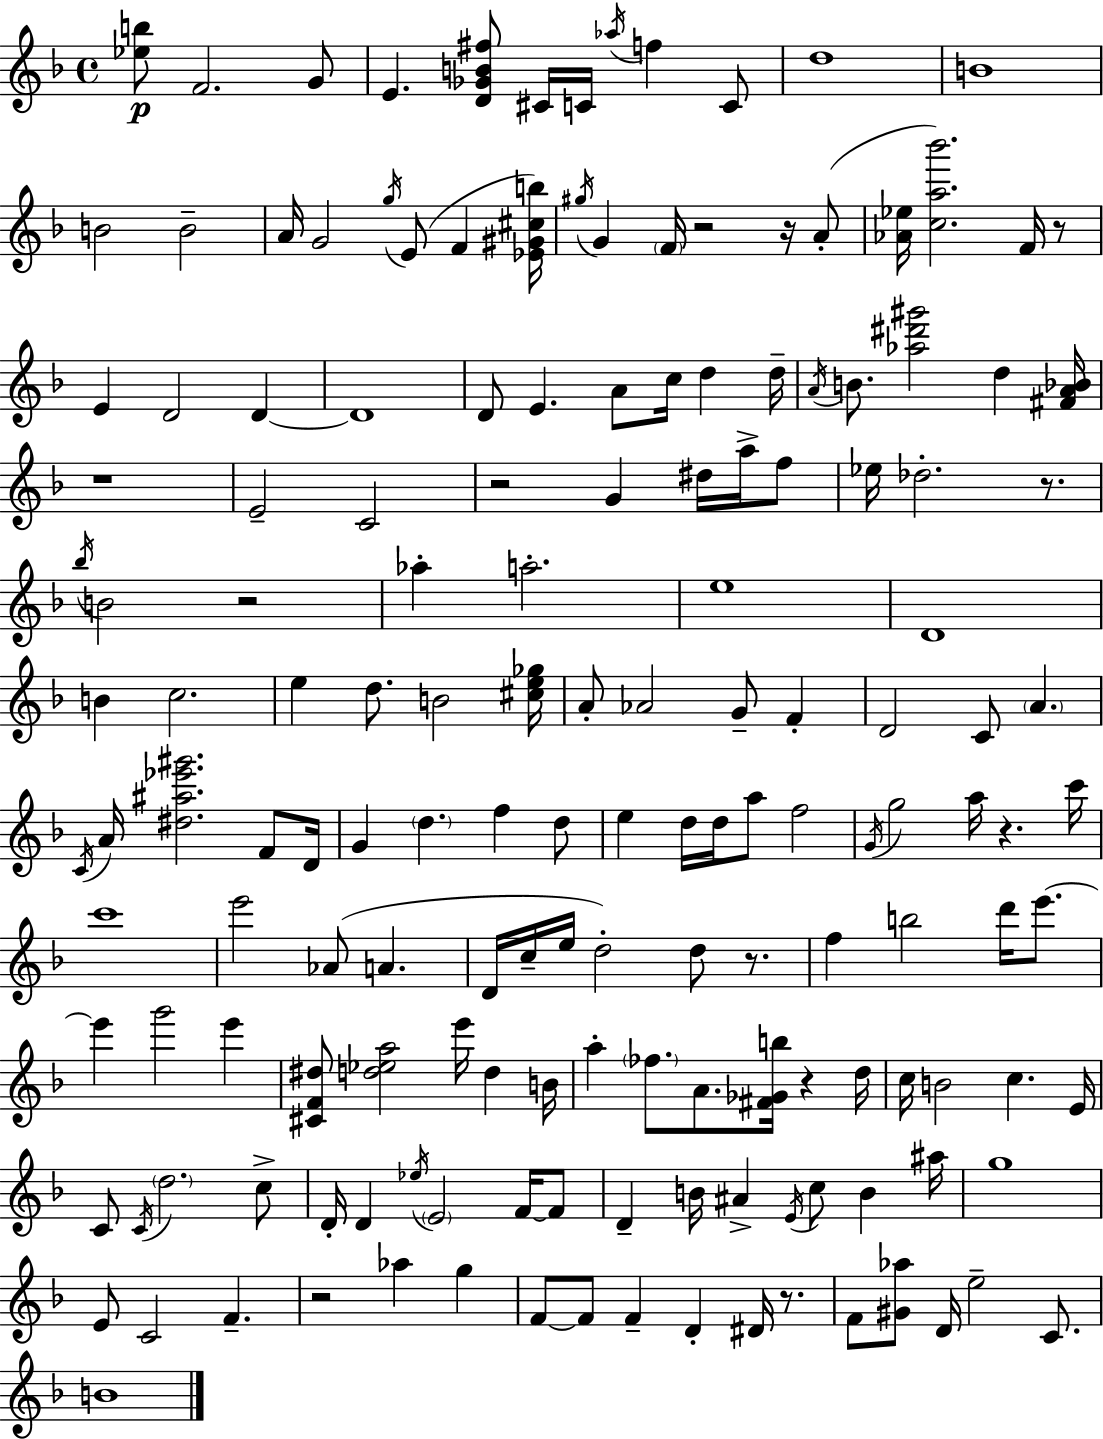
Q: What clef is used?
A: treble